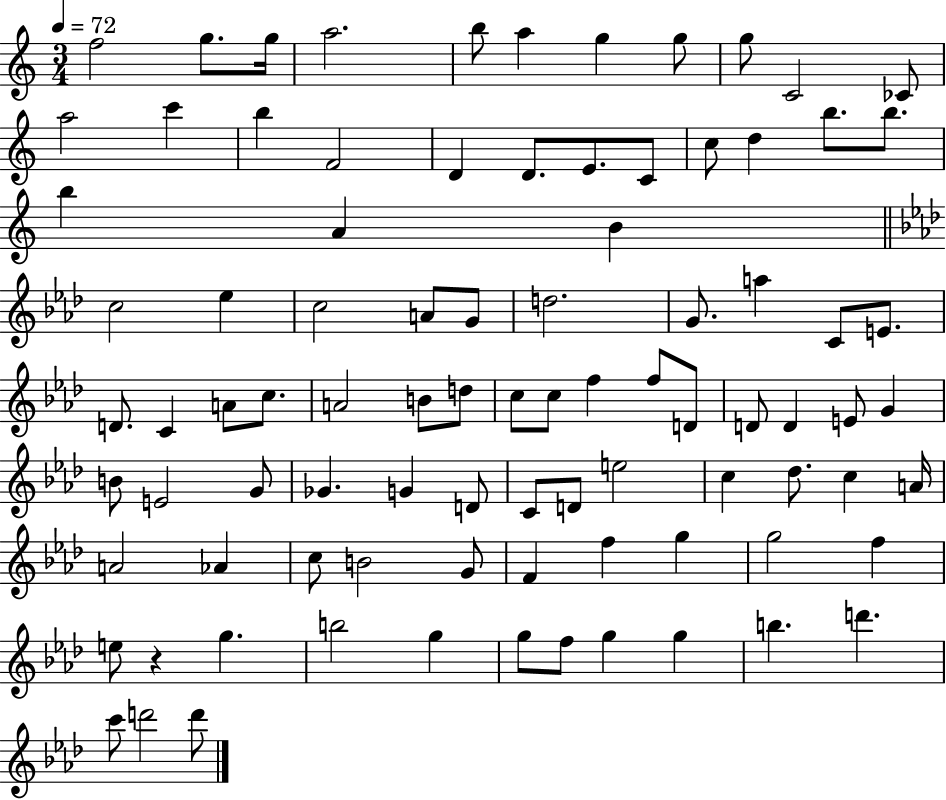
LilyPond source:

{
  \clef treble
  \numericTimeSignature
  \time 3/4
  \key c \major
  \tempo 4 = 72
  f''2 g''8. g''16 | a''2. | b''8 a''4 g''4 g''8 | g''8 c'2 ces'8 | \break a''2 c'''4 | b''4 f'2 | d'4 d'8. e'8. c'8 | c''8 d''4 b''8. b''8. | \break b''4 a'4 b'4 | \bar "||" \break \key f \minor c''2 ees''4 | c''2 a'8 g'8 | d''2. | g'8. a''4 c'8 e'8. | \break d'8. c'4 a'8 c''8. | a'2 b'8 d''8 | c''8 c''8 f''4 f''8 d'8 | d'8 d'4 e'8 g'4 | \break b'8 e'2 g'8 | ges'4. g'4 d'8 | c'8 d'8 e''2 | c''4 des''8. c''4 a'16 | \break a'2 aes'4 | c''8 b'2 g'8 | f'4 f''4 g''4 | g''2 f''4 | \break e''8 r4 g''4. | b''2 g''4 | g''8 f''8 g''4 g''4 | b''4. d'''4. | \break c'''8 d'''2 d'''8 | \bar "|."
}